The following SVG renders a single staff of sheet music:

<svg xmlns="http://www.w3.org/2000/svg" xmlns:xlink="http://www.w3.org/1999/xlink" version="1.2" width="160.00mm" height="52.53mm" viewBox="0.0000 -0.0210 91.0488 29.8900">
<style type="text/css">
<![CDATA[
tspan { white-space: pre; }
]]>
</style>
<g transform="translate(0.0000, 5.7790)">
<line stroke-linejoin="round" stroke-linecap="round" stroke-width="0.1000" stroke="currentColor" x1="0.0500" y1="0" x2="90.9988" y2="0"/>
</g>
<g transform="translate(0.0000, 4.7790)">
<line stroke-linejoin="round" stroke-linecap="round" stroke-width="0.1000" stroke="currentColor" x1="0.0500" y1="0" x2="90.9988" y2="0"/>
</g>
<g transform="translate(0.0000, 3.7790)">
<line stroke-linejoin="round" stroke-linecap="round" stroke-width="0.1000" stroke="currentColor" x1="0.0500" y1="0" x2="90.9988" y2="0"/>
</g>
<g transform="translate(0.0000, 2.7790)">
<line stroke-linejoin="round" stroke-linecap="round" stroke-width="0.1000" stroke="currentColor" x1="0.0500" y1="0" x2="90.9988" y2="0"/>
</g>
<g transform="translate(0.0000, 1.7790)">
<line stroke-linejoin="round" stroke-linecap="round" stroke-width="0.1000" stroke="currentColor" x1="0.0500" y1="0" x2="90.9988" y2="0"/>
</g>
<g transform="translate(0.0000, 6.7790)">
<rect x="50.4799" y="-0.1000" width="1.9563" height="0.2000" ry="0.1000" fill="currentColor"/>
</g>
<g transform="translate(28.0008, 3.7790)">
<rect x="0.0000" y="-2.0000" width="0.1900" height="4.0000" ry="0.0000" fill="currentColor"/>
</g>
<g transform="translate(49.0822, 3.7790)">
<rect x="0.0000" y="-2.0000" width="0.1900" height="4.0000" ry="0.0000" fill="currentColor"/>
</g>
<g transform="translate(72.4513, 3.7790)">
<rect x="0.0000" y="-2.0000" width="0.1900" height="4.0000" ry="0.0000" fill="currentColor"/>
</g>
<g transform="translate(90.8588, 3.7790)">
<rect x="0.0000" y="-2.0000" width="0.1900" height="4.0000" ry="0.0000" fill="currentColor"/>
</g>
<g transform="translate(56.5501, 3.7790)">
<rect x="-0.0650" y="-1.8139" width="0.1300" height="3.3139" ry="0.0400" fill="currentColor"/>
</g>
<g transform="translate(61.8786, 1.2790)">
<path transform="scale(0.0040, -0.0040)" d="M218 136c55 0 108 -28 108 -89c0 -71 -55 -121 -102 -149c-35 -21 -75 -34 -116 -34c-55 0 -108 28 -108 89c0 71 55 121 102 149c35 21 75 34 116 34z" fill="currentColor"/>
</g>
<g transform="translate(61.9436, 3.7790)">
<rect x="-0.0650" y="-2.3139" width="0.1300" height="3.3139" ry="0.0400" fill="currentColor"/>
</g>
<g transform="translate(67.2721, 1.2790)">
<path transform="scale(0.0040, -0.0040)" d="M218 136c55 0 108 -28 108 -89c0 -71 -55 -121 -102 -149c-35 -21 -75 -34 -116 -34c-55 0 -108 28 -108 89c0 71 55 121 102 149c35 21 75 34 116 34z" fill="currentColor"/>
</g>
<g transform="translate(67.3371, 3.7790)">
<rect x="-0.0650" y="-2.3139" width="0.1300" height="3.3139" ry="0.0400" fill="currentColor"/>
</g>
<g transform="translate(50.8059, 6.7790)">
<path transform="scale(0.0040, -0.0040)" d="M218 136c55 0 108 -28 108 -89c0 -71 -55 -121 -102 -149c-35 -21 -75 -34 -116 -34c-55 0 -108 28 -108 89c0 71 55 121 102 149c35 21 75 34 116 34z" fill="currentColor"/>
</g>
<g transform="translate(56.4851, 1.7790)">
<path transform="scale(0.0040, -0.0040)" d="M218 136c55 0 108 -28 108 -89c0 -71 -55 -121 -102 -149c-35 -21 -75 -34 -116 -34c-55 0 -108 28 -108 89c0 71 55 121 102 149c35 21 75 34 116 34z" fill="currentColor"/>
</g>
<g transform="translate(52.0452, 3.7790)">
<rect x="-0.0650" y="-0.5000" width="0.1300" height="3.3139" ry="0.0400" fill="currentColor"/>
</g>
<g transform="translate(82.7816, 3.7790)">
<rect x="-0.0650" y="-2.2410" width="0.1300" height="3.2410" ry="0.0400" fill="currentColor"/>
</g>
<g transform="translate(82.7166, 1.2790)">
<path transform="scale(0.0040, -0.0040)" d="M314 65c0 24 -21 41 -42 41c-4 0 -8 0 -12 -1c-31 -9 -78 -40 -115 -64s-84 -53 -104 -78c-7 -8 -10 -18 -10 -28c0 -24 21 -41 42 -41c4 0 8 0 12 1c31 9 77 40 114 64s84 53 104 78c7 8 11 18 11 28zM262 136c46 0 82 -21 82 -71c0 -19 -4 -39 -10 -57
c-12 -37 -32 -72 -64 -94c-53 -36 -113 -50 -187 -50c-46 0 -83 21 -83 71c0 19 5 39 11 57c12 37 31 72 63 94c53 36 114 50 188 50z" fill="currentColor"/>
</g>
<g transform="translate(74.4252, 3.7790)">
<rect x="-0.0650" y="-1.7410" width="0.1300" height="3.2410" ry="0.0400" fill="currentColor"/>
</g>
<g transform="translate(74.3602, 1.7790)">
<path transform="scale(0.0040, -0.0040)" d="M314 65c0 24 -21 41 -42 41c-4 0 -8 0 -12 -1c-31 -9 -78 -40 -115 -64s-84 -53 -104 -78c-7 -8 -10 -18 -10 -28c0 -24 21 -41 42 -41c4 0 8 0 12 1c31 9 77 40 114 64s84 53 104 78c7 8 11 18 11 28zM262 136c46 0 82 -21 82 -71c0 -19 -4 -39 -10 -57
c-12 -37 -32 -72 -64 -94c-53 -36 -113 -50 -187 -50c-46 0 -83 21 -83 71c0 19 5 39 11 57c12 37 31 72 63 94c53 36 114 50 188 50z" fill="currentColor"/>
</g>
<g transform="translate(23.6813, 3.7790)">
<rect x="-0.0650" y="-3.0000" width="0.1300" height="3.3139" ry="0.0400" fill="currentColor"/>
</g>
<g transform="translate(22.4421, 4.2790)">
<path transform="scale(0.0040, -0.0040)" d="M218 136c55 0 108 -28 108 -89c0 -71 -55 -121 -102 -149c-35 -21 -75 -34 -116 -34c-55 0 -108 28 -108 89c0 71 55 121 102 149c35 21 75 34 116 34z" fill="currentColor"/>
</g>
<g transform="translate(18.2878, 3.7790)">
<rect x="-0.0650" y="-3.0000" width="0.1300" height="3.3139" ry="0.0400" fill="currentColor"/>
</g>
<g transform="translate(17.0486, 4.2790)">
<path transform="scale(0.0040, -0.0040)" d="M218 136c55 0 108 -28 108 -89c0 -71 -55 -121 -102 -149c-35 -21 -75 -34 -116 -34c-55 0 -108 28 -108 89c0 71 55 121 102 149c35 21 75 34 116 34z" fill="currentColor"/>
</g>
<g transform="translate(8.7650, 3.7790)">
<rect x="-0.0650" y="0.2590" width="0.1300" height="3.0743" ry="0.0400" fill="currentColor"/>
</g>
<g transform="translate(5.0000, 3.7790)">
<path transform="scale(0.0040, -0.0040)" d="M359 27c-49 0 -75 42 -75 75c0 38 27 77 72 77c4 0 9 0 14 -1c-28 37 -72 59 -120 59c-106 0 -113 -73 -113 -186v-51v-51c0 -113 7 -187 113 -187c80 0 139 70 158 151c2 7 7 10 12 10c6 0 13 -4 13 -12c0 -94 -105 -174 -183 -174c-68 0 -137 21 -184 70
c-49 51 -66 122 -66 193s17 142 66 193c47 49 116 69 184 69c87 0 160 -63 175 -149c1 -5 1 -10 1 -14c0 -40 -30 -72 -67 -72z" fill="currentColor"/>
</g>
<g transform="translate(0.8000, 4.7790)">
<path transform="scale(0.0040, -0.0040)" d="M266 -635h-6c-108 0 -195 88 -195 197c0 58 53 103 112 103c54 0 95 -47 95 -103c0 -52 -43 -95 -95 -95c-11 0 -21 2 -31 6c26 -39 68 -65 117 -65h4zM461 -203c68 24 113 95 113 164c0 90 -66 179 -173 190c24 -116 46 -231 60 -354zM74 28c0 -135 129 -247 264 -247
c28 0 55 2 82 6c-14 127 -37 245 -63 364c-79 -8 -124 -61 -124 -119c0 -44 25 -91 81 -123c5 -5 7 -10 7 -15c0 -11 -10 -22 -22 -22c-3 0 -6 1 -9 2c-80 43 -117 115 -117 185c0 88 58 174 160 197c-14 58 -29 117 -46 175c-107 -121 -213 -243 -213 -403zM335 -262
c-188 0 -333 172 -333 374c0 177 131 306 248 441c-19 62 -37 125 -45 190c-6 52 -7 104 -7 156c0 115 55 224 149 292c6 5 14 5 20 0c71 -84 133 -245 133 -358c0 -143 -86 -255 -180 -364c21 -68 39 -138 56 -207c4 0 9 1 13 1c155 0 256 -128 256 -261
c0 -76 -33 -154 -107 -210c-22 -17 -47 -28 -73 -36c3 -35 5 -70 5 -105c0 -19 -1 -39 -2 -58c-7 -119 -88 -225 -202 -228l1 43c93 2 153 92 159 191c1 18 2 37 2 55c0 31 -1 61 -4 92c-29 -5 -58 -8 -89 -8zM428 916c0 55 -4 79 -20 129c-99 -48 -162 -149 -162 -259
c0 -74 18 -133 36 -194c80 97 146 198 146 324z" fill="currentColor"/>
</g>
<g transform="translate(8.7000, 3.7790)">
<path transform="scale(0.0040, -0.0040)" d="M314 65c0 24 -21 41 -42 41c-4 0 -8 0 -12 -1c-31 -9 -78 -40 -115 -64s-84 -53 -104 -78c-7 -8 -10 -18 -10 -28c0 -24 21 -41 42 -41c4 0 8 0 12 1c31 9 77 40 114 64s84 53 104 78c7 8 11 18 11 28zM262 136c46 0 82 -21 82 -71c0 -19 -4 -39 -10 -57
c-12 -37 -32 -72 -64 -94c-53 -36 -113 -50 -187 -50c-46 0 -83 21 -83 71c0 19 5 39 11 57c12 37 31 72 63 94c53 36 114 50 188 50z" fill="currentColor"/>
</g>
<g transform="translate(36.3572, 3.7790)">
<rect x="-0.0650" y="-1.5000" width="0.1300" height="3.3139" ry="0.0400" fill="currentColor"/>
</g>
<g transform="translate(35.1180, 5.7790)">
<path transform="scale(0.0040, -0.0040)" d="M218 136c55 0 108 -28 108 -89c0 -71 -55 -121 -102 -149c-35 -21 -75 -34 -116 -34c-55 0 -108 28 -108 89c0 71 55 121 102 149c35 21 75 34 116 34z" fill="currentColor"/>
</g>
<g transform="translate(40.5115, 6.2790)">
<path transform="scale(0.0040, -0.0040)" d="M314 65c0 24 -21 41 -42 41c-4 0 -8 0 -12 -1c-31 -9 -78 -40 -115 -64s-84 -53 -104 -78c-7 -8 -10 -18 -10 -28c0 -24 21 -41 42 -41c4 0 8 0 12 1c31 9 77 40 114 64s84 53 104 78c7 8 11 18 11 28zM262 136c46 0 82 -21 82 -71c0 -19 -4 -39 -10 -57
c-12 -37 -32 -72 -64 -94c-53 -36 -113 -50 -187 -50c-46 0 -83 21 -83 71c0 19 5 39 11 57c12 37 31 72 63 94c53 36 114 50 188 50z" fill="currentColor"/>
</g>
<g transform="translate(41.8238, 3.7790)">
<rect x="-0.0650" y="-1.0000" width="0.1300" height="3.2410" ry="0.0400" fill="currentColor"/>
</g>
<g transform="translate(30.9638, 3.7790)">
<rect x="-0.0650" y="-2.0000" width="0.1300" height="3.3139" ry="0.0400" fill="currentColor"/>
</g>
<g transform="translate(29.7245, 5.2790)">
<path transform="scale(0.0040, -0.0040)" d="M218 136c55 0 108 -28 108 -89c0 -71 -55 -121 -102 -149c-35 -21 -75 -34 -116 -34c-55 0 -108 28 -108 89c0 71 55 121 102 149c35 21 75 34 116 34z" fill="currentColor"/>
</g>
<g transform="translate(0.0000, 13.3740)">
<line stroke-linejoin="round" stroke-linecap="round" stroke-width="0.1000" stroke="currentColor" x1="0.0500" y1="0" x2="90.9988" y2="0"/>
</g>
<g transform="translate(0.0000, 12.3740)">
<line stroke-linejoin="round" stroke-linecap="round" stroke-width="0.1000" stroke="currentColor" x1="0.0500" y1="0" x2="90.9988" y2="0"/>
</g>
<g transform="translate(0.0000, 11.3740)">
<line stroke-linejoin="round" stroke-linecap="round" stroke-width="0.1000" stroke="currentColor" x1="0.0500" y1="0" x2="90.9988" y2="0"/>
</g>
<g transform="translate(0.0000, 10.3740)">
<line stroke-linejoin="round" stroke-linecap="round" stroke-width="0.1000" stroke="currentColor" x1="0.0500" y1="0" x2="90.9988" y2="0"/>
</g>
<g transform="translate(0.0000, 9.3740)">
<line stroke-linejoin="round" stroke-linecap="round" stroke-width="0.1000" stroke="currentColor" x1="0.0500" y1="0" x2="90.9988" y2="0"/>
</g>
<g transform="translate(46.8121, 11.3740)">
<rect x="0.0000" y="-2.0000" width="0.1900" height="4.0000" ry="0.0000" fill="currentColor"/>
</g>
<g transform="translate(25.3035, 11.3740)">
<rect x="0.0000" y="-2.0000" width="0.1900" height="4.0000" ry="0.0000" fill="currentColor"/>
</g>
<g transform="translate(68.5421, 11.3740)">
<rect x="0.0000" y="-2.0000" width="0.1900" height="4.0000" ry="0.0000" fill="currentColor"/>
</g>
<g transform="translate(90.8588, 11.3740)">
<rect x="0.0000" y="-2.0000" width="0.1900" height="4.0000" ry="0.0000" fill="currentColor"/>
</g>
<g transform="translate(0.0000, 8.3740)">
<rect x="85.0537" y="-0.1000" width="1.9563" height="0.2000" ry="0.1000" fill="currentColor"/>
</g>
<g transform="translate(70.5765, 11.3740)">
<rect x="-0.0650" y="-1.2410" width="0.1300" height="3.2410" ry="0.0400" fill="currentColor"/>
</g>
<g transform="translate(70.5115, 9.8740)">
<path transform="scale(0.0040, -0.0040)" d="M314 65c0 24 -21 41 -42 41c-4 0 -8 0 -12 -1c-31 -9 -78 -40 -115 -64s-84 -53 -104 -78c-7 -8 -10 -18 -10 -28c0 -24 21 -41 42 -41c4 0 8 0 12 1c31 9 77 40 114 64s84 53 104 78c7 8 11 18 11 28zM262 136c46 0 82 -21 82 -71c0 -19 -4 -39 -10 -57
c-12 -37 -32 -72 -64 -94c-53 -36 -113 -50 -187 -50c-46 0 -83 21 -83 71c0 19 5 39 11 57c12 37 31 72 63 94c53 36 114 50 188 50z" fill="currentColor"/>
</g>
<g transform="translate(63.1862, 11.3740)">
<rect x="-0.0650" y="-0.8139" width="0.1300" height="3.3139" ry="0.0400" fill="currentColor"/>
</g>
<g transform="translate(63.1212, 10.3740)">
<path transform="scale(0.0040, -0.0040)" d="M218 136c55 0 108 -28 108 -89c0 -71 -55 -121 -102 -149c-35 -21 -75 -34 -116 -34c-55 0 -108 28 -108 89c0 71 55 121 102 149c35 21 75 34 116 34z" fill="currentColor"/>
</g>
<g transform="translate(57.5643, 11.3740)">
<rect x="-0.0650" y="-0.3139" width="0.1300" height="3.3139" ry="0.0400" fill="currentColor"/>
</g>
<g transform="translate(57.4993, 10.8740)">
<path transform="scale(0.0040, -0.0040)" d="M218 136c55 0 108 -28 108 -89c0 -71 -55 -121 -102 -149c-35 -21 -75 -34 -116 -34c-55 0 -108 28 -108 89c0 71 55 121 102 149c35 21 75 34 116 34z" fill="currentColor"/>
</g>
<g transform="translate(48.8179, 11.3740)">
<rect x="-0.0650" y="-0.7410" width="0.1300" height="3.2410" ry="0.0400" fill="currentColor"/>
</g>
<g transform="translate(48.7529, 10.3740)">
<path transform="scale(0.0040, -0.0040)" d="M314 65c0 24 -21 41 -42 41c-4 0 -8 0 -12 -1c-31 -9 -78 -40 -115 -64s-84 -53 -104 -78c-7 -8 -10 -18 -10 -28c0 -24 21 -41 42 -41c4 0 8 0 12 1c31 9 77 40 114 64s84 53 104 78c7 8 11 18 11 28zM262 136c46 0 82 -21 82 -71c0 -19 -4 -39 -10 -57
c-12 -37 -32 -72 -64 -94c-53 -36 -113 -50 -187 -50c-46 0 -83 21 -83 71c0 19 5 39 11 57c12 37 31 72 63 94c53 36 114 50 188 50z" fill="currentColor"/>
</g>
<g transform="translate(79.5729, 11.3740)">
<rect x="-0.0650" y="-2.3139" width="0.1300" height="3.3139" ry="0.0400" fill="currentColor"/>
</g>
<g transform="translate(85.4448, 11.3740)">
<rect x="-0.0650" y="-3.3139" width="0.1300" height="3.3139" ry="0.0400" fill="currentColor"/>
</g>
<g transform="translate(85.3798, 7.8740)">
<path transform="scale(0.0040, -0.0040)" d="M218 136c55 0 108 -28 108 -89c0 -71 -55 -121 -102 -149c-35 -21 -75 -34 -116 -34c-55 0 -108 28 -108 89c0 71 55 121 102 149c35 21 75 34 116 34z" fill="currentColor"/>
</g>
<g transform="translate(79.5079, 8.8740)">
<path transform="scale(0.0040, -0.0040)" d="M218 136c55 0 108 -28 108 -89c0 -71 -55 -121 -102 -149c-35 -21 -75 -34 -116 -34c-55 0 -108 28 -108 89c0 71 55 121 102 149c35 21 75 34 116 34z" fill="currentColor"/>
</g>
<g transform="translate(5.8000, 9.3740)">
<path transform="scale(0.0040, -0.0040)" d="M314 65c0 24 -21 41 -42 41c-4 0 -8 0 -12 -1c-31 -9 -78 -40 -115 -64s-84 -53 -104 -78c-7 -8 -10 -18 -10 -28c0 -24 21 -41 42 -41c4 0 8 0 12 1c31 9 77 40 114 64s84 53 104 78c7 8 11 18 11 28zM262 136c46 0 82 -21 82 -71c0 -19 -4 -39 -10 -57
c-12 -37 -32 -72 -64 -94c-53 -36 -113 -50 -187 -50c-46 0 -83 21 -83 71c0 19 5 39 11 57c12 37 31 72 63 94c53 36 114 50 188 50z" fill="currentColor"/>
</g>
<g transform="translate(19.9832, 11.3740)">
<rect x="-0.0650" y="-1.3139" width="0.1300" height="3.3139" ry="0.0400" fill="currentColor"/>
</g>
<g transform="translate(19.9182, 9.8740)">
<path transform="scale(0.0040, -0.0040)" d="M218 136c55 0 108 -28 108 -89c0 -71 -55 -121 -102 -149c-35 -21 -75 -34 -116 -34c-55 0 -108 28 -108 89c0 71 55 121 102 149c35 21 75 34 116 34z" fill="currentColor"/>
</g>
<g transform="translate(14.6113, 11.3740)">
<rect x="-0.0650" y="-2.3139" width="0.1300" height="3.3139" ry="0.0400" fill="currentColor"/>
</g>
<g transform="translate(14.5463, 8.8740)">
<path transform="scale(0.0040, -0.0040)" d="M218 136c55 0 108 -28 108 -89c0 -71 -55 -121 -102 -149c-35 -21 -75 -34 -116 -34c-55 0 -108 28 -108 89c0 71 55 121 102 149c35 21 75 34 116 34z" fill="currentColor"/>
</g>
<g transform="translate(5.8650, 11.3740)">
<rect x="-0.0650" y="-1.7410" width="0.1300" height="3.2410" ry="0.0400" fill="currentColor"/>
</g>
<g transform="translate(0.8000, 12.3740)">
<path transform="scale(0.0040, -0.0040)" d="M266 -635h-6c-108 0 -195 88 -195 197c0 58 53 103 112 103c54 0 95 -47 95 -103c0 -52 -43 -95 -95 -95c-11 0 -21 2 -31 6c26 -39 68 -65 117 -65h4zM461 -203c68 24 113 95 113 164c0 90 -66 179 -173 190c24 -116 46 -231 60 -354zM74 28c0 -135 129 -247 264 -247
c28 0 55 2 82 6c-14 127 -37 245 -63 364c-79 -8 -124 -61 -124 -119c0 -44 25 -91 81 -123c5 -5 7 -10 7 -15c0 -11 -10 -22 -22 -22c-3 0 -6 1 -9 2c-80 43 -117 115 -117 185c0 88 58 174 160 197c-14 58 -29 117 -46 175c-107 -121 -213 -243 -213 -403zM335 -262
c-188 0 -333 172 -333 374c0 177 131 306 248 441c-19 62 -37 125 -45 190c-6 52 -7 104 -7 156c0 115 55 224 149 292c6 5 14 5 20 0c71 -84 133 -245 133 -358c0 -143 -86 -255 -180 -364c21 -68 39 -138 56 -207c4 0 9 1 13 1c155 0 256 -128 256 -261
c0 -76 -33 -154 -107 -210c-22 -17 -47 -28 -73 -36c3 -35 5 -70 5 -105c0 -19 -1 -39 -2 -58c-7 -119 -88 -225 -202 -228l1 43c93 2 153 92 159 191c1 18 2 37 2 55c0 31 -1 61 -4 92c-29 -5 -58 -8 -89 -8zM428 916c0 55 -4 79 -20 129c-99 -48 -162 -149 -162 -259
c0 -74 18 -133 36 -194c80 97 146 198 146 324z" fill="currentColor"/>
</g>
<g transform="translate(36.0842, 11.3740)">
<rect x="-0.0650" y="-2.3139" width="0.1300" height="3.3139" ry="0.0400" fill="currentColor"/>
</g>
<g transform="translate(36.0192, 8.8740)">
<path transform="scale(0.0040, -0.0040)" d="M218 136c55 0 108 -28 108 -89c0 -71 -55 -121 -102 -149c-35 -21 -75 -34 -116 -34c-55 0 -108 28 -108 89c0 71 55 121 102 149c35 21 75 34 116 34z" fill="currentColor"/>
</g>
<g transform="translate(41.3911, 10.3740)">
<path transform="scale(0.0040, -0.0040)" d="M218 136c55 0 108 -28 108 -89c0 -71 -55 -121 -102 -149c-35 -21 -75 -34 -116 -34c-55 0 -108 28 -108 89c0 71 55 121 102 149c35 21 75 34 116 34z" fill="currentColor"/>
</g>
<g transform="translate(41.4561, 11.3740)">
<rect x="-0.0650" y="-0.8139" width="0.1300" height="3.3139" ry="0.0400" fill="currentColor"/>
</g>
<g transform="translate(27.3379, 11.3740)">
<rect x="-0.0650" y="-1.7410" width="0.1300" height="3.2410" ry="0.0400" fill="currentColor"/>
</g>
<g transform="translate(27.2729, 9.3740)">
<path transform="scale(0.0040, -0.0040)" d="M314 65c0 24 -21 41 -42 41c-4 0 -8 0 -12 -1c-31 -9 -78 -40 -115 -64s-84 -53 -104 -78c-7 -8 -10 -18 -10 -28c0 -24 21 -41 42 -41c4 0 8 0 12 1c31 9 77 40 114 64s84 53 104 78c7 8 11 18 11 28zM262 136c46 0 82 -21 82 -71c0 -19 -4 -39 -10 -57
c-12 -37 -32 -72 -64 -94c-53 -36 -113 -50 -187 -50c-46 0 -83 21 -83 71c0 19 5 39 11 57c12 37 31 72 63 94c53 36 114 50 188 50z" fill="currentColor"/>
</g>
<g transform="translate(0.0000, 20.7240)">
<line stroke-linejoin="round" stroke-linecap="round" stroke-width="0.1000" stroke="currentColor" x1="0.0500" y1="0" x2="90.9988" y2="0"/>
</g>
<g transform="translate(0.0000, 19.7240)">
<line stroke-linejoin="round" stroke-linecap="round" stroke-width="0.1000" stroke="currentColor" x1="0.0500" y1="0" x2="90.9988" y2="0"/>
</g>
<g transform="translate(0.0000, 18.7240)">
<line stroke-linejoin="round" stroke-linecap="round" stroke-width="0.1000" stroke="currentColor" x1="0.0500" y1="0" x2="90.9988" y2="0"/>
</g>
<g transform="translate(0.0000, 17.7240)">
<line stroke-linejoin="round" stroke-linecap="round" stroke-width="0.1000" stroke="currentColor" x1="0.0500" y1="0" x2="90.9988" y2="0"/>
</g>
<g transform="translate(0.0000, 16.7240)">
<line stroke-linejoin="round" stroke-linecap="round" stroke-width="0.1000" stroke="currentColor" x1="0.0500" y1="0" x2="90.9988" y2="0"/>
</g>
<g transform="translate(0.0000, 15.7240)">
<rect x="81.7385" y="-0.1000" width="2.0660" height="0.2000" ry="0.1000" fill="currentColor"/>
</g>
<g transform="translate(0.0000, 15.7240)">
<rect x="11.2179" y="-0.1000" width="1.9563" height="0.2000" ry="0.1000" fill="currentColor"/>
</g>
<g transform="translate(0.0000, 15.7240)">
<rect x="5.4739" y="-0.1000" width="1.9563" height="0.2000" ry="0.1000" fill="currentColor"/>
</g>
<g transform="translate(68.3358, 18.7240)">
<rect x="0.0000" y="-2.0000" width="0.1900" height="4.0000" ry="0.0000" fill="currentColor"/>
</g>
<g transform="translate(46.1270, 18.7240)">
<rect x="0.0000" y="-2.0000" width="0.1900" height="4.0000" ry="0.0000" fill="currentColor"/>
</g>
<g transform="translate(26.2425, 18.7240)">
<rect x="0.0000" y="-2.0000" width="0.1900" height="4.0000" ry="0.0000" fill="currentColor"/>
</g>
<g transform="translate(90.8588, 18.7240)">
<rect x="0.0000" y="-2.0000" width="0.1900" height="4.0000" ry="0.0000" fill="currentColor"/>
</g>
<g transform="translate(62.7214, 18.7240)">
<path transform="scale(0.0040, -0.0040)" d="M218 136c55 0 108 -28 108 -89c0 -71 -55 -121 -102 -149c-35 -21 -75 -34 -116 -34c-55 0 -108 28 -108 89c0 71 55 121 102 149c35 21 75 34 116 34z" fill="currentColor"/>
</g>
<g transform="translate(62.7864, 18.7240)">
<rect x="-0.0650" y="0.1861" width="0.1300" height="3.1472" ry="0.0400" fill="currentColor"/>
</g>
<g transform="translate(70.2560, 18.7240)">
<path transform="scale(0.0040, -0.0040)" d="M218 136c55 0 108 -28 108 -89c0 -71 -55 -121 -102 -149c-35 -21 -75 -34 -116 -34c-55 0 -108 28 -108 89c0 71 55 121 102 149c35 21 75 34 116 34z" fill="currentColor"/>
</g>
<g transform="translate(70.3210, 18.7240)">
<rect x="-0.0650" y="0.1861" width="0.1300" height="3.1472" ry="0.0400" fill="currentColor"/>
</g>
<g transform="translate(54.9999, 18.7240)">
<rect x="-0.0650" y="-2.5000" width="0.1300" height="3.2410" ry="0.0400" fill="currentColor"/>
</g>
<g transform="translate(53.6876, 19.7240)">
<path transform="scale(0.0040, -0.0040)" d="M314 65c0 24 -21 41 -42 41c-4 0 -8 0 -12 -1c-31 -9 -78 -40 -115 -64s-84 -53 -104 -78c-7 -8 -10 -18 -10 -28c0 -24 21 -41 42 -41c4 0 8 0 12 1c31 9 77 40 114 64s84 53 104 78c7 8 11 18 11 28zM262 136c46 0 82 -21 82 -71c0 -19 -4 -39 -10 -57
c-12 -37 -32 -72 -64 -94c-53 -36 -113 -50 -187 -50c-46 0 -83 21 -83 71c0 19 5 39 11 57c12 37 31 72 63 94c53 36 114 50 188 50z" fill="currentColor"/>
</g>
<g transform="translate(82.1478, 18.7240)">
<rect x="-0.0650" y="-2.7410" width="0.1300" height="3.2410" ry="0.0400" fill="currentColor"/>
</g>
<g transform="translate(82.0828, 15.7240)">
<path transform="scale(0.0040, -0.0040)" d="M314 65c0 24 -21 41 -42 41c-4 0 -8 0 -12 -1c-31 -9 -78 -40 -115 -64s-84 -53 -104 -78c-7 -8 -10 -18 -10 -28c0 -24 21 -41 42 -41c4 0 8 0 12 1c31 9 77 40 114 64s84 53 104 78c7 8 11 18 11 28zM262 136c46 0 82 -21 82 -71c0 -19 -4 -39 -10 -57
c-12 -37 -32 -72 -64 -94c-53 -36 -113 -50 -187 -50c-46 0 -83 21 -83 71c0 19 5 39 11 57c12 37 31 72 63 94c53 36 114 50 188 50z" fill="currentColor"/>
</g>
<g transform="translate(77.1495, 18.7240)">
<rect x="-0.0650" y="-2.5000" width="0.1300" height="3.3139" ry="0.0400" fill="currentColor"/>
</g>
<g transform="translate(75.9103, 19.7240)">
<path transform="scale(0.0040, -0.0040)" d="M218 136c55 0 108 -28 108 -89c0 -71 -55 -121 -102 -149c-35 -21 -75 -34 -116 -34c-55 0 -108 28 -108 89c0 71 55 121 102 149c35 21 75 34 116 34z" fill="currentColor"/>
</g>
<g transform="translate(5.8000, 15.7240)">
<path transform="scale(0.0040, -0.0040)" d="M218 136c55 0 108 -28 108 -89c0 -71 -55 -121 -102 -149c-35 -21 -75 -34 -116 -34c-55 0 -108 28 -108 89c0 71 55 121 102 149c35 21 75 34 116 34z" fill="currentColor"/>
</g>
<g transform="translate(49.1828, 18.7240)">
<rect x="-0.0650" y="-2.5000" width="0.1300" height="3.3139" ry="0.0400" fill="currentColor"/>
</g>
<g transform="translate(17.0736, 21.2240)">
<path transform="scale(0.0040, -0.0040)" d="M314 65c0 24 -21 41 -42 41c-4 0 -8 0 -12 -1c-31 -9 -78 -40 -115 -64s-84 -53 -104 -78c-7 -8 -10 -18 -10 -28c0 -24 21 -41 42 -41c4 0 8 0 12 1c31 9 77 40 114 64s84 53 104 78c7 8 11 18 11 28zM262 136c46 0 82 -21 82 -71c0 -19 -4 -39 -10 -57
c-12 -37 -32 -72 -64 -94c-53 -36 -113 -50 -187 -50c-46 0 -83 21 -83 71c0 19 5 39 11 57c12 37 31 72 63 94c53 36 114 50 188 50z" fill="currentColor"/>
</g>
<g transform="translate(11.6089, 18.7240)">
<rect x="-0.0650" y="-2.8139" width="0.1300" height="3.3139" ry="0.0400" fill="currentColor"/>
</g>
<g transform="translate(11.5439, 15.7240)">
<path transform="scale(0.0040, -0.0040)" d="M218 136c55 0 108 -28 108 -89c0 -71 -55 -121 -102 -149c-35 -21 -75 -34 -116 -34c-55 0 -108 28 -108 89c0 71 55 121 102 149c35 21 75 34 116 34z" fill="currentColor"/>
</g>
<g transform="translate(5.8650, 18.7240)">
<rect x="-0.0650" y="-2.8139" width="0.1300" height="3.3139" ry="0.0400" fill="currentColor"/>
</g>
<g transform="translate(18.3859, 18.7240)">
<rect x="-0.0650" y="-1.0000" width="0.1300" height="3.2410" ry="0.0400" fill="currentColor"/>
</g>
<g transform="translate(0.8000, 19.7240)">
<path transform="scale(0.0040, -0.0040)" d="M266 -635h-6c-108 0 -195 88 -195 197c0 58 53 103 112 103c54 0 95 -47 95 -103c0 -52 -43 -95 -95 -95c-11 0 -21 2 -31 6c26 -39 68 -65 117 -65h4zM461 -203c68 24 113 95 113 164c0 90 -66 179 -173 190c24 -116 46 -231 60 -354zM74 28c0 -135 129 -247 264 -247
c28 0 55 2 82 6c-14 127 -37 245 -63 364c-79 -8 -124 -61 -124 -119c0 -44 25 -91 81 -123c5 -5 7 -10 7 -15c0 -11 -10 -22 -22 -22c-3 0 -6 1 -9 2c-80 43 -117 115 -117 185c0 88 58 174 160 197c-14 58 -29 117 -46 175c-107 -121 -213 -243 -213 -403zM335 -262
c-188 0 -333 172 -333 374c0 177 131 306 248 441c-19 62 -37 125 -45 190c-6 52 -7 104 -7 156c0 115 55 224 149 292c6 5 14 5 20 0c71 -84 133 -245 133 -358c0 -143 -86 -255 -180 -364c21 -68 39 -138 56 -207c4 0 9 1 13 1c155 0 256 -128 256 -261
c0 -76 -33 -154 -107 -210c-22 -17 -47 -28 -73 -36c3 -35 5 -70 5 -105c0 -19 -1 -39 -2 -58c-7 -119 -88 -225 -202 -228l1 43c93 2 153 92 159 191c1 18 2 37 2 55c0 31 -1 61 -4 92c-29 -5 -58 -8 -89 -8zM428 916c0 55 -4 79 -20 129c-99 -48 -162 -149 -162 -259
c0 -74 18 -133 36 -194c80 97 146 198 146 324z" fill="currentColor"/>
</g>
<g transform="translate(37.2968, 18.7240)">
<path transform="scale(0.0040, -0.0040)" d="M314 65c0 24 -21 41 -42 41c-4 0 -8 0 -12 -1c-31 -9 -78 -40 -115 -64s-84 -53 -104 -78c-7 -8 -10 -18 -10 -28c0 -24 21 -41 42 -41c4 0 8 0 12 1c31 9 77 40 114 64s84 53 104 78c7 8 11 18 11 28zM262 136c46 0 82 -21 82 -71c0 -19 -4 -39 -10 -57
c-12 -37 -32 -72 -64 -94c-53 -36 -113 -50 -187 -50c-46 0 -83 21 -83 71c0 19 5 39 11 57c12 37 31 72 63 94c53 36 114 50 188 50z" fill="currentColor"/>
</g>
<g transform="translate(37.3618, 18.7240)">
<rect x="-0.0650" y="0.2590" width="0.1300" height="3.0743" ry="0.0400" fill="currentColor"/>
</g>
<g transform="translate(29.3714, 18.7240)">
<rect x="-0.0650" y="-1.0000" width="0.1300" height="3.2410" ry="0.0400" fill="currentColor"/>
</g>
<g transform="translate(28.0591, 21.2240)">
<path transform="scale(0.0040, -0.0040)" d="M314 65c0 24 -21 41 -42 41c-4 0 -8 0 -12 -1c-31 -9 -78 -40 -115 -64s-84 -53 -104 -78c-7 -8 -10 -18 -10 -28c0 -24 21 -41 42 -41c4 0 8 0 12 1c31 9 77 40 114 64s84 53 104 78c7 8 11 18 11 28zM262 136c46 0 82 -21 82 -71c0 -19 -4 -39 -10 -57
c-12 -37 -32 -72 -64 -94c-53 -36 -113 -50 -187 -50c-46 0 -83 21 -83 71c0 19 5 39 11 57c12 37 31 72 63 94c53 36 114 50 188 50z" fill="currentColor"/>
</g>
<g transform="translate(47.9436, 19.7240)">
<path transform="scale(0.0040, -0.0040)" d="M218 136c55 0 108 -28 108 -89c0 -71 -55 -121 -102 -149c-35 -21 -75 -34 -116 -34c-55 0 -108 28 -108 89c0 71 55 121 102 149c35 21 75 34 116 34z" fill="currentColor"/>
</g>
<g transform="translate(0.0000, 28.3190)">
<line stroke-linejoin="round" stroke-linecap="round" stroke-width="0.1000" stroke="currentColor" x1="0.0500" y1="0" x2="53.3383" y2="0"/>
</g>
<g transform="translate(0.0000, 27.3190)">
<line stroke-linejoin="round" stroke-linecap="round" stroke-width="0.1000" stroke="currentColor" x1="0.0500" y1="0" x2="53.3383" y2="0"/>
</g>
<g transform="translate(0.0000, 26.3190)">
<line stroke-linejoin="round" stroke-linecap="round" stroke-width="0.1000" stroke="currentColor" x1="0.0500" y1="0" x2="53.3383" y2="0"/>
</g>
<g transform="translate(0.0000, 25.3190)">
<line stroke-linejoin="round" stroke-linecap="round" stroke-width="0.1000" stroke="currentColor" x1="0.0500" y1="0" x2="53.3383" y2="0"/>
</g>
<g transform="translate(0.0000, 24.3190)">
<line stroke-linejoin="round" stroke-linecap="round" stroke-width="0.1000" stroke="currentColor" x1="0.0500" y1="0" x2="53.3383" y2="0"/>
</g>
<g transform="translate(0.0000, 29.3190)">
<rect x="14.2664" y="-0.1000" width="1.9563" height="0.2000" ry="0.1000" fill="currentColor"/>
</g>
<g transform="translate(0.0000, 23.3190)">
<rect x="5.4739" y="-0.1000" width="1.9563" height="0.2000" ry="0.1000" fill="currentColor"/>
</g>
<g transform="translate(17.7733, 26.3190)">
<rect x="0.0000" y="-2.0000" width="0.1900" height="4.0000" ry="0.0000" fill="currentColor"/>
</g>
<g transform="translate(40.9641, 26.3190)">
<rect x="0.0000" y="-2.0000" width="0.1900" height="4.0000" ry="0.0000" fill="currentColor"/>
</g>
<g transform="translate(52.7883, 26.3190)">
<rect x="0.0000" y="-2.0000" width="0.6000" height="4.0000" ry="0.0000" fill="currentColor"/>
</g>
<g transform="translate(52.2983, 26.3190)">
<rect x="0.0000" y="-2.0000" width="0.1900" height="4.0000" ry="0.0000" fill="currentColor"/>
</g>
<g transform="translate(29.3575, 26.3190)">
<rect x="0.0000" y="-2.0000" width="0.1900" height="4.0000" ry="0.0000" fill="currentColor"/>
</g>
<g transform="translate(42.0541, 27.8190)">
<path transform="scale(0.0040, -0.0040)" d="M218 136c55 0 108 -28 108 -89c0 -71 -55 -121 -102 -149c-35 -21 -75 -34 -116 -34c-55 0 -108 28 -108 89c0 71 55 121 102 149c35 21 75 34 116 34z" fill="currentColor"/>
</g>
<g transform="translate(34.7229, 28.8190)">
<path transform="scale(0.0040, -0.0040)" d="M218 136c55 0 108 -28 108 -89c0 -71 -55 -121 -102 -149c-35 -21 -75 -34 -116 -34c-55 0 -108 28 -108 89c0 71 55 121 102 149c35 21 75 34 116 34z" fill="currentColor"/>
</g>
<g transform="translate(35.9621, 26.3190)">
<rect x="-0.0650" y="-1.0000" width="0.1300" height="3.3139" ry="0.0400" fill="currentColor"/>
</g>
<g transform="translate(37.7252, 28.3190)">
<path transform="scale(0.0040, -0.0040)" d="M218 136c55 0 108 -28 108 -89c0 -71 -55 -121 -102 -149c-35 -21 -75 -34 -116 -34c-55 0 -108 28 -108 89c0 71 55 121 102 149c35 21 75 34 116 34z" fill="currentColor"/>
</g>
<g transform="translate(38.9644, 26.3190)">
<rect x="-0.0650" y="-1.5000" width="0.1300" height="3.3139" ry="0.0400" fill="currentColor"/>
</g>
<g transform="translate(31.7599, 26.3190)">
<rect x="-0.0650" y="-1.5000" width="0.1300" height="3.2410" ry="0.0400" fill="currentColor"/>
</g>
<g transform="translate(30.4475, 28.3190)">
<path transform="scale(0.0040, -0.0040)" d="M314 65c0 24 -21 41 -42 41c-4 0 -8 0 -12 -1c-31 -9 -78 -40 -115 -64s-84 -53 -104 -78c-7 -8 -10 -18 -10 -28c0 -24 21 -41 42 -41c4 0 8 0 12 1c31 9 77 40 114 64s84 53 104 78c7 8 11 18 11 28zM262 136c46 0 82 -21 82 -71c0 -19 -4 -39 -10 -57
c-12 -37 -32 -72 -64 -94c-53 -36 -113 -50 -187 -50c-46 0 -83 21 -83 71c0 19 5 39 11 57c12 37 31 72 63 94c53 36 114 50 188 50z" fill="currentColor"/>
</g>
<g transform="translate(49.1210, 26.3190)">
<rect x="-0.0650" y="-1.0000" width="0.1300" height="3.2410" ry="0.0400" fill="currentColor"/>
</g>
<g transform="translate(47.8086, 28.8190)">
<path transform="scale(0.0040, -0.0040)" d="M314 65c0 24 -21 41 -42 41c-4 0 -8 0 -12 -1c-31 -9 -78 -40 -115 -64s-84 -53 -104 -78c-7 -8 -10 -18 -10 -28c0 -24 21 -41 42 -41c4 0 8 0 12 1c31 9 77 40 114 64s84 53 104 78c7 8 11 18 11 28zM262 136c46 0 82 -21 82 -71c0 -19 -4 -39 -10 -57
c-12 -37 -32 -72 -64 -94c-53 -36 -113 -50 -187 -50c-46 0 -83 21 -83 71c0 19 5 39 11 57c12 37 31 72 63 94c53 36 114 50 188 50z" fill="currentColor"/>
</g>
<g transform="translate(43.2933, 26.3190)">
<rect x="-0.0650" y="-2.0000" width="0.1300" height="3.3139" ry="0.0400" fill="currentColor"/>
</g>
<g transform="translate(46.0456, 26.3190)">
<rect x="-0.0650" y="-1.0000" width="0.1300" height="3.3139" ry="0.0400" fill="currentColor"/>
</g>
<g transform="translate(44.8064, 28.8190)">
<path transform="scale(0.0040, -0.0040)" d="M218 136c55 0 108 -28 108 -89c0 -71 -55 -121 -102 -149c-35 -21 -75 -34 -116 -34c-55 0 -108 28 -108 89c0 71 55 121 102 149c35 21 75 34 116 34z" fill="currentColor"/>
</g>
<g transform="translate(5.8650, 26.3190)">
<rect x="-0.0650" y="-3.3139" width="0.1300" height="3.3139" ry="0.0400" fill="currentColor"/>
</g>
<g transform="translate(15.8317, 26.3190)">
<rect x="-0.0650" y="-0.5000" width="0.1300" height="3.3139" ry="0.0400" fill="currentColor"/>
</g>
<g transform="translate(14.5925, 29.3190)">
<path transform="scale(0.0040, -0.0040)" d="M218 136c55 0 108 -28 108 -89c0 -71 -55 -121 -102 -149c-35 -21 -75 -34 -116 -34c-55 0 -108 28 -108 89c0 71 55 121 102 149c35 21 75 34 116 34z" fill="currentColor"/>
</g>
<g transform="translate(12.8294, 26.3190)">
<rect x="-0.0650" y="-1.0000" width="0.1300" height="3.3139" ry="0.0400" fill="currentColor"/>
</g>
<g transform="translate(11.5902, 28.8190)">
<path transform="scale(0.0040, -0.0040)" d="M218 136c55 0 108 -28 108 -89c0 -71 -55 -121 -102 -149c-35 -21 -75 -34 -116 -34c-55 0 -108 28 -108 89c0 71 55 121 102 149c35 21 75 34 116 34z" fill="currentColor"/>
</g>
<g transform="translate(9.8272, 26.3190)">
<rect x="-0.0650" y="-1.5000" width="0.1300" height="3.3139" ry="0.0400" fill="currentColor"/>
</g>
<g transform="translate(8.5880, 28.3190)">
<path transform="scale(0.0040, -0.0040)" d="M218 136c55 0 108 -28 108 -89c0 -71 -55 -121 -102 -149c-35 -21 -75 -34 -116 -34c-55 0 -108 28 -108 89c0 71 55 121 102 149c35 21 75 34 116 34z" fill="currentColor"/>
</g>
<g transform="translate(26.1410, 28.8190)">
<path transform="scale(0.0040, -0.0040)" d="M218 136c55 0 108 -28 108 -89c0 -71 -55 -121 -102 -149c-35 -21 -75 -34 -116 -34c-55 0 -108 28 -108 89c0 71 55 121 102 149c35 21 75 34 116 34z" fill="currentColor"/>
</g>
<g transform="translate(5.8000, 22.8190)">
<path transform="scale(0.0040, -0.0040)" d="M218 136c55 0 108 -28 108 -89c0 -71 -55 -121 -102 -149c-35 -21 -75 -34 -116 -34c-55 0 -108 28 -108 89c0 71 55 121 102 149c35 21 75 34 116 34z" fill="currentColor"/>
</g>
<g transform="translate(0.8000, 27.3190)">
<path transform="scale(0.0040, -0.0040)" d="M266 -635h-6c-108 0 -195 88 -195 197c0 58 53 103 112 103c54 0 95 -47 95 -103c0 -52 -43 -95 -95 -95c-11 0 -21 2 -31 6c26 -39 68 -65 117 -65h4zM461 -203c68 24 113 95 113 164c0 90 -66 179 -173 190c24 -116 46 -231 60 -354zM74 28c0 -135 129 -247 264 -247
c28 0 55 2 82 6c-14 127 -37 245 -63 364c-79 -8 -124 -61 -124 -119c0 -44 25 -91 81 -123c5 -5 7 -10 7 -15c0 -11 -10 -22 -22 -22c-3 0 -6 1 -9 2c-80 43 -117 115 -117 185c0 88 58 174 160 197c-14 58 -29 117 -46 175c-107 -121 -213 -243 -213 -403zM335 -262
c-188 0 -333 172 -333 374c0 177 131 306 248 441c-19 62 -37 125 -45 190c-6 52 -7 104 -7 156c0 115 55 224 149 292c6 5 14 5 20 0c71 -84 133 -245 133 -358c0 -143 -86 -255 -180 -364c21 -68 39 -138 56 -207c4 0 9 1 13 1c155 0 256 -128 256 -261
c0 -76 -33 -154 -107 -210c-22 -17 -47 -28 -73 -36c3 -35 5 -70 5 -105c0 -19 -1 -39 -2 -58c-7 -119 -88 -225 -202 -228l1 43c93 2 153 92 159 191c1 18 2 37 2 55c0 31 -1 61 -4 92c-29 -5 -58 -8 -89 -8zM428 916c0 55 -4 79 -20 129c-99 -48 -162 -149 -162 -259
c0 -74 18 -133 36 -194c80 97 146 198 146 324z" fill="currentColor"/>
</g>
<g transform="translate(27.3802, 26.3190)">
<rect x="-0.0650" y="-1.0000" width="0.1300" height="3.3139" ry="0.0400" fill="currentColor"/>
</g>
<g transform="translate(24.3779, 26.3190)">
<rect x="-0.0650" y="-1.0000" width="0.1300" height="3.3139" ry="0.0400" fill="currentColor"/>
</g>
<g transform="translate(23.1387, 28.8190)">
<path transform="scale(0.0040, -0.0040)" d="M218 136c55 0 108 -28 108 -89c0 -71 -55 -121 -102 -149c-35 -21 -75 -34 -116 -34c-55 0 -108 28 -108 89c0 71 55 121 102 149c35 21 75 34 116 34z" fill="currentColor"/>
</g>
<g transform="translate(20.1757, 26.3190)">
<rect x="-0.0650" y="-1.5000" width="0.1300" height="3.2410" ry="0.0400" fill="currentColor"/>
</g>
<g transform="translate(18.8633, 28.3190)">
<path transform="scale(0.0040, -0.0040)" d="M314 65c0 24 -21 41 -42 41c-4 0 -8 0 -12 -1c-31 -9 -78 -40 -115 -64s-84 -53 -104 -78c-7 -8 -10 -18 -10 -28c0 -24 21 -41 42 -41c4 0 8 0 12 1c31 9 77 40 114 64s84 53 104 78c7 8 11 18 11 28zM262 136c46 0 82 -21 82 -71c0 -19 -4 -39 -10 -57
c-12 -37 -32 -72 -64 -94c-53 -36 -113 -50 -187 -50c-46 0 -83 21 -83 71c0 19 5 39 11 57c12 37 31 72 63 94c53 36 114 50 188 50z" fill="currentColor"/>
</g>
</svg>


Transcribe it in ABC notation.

X:1
T:
M:C
L:1/8
K:C
B4 A2 A2 | F2 E2 D4 | C2 f2 g2 g2 | f4 g4 |
f4 g2 e2 | f4 g2 d2 | d4 c2 d2 | e4 g2 b2 |
a2 a2 D4 | D4 B4 | G2 G4 B2 | B2 G2 a4 |
b2 E2 D2 C2 | E4 D2 D2 | E4 D2 E2 | F2 D2 D4 |]